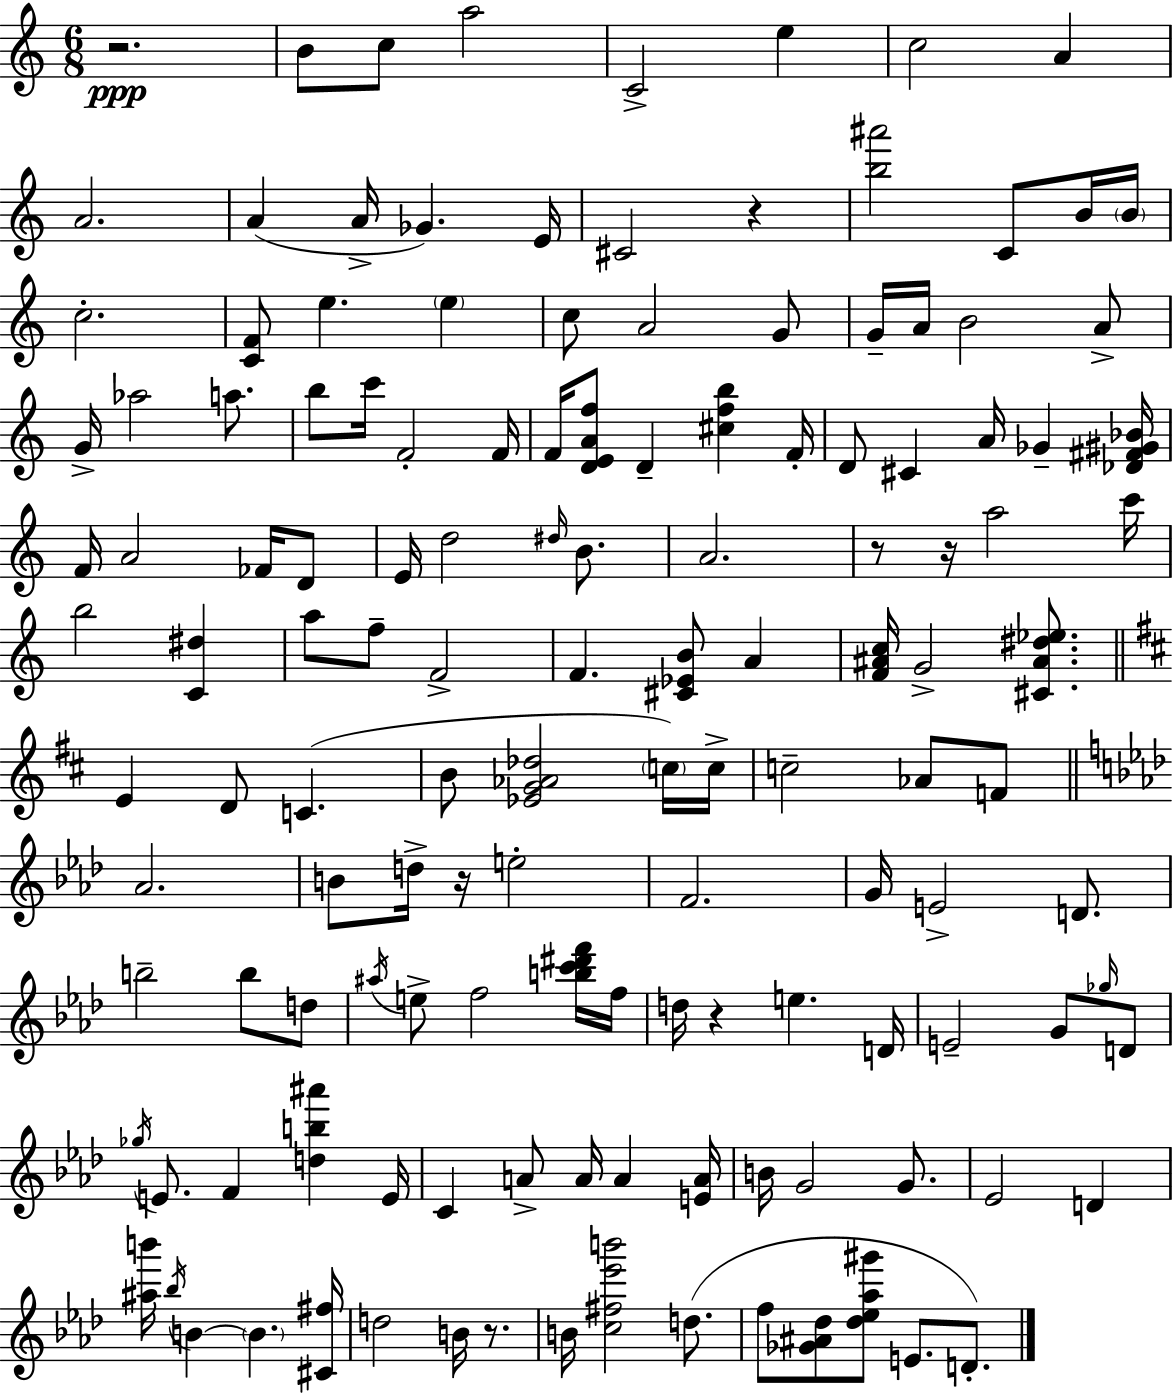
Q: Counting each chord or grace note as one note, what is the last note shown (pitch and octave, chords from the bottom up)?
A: D4